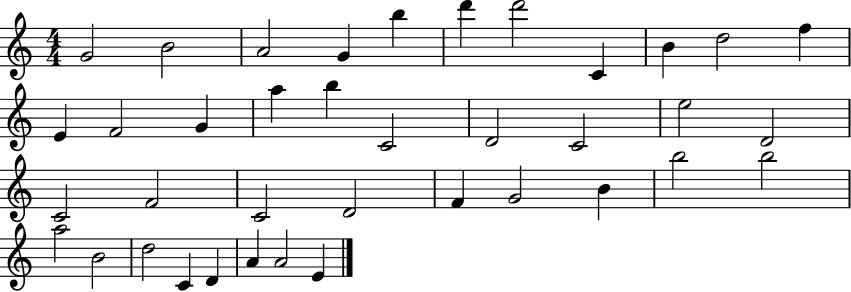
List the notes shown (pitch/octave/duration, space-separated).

G4/h B4/h A4/h G4/q B5/q D6/q D6/h C4/q B4/q D5/h F5/q E4/q F4/h G4/q A5/q B5/q C4/h D4/h C4/h E5/h D4/h C4/h F4/h C4/h D4/h F4/q G4/h B4/q B5/h B5/h A5/h B4/h D5/h C4/q D4/q A4/q A4/h E4/q